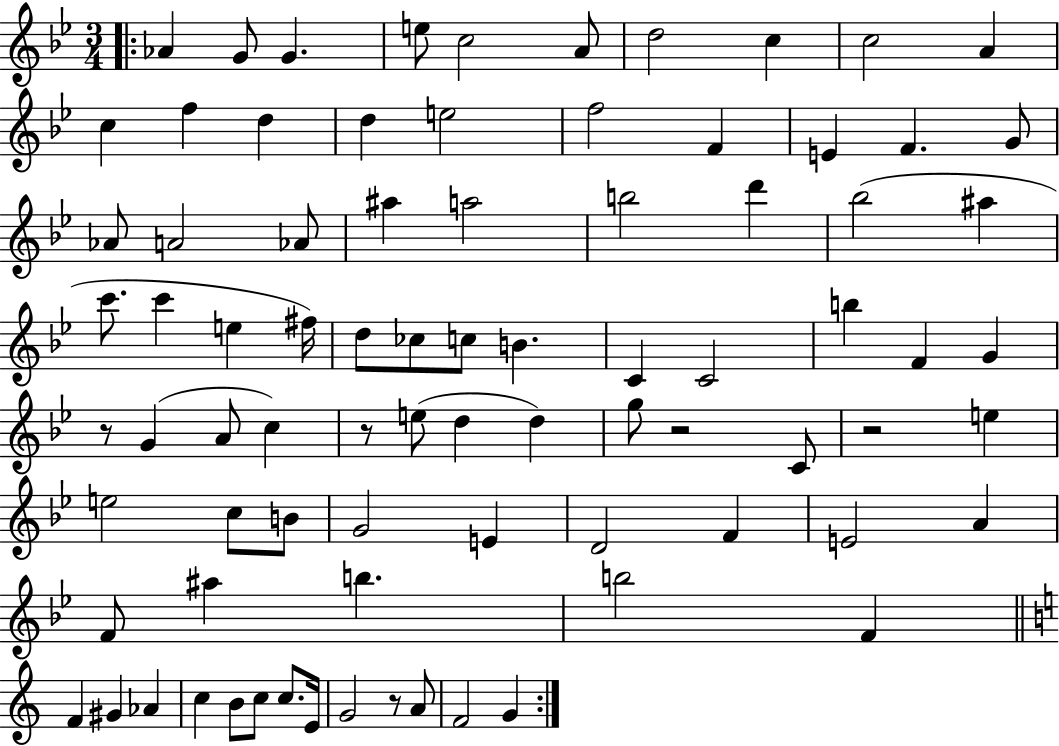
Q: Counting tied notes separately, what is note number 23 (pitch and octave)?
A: Ab4